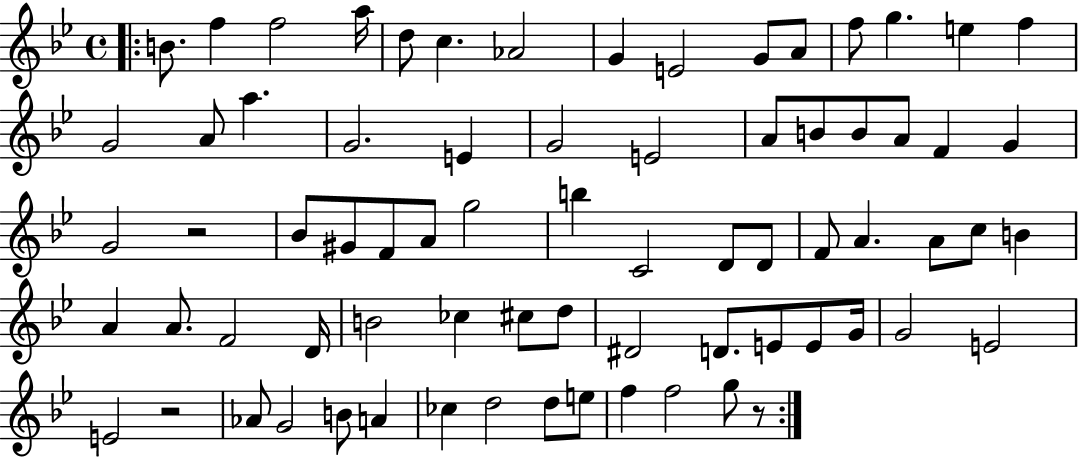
{
  \clef treble
  \time 4/4
  \defaultTimeSignature
  \key bes \major
  \repeat volta 2 { \bar ".|:" b'8. f''4 f''2 a''16 | d''8 c''4. aes'2 | g'4 e'2 g'8 a'8 | f''8 g''4. e''4 f''4 | \break g'2 a'8 a''4. | g'2. e'4 | g'2 e'2 | a'8 b'8 b'8 a'8 f'4 g'4 | \break g'2 r2 | bes'8 gis'8 f'8 a'8 g''2 | b''4 c'2 d'8 d'8 | f'8 a'4. a'8 c''8 b'4 | \break a'4 a'8. f'2 d'16 | b'2 ces''4 cis''8 d''8 | dis'2 d'8. e'8 e'8 g'16 | g'2 e'2 | \break e'2 r2 | aes'8 g'2 b'8 a'4 | ces''4 d''2 d''8 e''8 | f''4 f''2 g''8 r8 | \break }
}